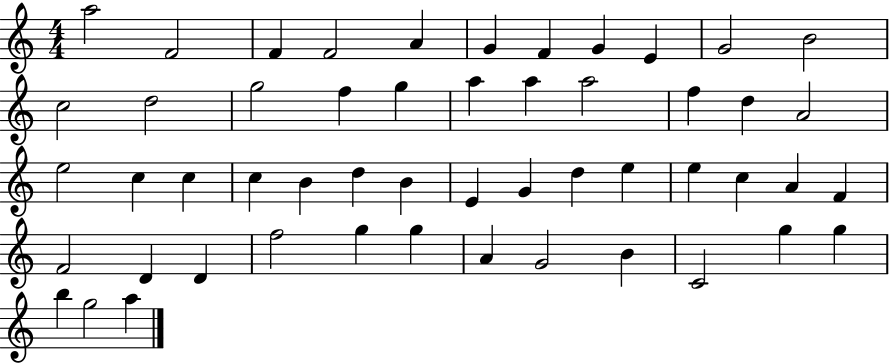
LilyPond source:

{
  \clef treble
  \numericTimeSignature
  \time 4/4
  \key c \major
  a''2 f'2 | f'4 f'2 a'4 | g'4 f'4 g'4 e'4 | g'2 b'2 | \break c''2 d''2 | g''2 f''4 g''4 | a''4 a''4 a''2 | f''4 d''4 a'2 | \break e''2 c''4 c''4 | c''4 b'4 d''4 b'4 | e'4 g'4 d''4 e''4 | e''4 c''4 a'4 f'4 | \break f'2 d'4 d'4 | f''2 g''4 g''4 | a'4 g'2 b'4 | c'2 g''4 g''4 | \break b''4 g''2 a''4 | \bar "|."
}